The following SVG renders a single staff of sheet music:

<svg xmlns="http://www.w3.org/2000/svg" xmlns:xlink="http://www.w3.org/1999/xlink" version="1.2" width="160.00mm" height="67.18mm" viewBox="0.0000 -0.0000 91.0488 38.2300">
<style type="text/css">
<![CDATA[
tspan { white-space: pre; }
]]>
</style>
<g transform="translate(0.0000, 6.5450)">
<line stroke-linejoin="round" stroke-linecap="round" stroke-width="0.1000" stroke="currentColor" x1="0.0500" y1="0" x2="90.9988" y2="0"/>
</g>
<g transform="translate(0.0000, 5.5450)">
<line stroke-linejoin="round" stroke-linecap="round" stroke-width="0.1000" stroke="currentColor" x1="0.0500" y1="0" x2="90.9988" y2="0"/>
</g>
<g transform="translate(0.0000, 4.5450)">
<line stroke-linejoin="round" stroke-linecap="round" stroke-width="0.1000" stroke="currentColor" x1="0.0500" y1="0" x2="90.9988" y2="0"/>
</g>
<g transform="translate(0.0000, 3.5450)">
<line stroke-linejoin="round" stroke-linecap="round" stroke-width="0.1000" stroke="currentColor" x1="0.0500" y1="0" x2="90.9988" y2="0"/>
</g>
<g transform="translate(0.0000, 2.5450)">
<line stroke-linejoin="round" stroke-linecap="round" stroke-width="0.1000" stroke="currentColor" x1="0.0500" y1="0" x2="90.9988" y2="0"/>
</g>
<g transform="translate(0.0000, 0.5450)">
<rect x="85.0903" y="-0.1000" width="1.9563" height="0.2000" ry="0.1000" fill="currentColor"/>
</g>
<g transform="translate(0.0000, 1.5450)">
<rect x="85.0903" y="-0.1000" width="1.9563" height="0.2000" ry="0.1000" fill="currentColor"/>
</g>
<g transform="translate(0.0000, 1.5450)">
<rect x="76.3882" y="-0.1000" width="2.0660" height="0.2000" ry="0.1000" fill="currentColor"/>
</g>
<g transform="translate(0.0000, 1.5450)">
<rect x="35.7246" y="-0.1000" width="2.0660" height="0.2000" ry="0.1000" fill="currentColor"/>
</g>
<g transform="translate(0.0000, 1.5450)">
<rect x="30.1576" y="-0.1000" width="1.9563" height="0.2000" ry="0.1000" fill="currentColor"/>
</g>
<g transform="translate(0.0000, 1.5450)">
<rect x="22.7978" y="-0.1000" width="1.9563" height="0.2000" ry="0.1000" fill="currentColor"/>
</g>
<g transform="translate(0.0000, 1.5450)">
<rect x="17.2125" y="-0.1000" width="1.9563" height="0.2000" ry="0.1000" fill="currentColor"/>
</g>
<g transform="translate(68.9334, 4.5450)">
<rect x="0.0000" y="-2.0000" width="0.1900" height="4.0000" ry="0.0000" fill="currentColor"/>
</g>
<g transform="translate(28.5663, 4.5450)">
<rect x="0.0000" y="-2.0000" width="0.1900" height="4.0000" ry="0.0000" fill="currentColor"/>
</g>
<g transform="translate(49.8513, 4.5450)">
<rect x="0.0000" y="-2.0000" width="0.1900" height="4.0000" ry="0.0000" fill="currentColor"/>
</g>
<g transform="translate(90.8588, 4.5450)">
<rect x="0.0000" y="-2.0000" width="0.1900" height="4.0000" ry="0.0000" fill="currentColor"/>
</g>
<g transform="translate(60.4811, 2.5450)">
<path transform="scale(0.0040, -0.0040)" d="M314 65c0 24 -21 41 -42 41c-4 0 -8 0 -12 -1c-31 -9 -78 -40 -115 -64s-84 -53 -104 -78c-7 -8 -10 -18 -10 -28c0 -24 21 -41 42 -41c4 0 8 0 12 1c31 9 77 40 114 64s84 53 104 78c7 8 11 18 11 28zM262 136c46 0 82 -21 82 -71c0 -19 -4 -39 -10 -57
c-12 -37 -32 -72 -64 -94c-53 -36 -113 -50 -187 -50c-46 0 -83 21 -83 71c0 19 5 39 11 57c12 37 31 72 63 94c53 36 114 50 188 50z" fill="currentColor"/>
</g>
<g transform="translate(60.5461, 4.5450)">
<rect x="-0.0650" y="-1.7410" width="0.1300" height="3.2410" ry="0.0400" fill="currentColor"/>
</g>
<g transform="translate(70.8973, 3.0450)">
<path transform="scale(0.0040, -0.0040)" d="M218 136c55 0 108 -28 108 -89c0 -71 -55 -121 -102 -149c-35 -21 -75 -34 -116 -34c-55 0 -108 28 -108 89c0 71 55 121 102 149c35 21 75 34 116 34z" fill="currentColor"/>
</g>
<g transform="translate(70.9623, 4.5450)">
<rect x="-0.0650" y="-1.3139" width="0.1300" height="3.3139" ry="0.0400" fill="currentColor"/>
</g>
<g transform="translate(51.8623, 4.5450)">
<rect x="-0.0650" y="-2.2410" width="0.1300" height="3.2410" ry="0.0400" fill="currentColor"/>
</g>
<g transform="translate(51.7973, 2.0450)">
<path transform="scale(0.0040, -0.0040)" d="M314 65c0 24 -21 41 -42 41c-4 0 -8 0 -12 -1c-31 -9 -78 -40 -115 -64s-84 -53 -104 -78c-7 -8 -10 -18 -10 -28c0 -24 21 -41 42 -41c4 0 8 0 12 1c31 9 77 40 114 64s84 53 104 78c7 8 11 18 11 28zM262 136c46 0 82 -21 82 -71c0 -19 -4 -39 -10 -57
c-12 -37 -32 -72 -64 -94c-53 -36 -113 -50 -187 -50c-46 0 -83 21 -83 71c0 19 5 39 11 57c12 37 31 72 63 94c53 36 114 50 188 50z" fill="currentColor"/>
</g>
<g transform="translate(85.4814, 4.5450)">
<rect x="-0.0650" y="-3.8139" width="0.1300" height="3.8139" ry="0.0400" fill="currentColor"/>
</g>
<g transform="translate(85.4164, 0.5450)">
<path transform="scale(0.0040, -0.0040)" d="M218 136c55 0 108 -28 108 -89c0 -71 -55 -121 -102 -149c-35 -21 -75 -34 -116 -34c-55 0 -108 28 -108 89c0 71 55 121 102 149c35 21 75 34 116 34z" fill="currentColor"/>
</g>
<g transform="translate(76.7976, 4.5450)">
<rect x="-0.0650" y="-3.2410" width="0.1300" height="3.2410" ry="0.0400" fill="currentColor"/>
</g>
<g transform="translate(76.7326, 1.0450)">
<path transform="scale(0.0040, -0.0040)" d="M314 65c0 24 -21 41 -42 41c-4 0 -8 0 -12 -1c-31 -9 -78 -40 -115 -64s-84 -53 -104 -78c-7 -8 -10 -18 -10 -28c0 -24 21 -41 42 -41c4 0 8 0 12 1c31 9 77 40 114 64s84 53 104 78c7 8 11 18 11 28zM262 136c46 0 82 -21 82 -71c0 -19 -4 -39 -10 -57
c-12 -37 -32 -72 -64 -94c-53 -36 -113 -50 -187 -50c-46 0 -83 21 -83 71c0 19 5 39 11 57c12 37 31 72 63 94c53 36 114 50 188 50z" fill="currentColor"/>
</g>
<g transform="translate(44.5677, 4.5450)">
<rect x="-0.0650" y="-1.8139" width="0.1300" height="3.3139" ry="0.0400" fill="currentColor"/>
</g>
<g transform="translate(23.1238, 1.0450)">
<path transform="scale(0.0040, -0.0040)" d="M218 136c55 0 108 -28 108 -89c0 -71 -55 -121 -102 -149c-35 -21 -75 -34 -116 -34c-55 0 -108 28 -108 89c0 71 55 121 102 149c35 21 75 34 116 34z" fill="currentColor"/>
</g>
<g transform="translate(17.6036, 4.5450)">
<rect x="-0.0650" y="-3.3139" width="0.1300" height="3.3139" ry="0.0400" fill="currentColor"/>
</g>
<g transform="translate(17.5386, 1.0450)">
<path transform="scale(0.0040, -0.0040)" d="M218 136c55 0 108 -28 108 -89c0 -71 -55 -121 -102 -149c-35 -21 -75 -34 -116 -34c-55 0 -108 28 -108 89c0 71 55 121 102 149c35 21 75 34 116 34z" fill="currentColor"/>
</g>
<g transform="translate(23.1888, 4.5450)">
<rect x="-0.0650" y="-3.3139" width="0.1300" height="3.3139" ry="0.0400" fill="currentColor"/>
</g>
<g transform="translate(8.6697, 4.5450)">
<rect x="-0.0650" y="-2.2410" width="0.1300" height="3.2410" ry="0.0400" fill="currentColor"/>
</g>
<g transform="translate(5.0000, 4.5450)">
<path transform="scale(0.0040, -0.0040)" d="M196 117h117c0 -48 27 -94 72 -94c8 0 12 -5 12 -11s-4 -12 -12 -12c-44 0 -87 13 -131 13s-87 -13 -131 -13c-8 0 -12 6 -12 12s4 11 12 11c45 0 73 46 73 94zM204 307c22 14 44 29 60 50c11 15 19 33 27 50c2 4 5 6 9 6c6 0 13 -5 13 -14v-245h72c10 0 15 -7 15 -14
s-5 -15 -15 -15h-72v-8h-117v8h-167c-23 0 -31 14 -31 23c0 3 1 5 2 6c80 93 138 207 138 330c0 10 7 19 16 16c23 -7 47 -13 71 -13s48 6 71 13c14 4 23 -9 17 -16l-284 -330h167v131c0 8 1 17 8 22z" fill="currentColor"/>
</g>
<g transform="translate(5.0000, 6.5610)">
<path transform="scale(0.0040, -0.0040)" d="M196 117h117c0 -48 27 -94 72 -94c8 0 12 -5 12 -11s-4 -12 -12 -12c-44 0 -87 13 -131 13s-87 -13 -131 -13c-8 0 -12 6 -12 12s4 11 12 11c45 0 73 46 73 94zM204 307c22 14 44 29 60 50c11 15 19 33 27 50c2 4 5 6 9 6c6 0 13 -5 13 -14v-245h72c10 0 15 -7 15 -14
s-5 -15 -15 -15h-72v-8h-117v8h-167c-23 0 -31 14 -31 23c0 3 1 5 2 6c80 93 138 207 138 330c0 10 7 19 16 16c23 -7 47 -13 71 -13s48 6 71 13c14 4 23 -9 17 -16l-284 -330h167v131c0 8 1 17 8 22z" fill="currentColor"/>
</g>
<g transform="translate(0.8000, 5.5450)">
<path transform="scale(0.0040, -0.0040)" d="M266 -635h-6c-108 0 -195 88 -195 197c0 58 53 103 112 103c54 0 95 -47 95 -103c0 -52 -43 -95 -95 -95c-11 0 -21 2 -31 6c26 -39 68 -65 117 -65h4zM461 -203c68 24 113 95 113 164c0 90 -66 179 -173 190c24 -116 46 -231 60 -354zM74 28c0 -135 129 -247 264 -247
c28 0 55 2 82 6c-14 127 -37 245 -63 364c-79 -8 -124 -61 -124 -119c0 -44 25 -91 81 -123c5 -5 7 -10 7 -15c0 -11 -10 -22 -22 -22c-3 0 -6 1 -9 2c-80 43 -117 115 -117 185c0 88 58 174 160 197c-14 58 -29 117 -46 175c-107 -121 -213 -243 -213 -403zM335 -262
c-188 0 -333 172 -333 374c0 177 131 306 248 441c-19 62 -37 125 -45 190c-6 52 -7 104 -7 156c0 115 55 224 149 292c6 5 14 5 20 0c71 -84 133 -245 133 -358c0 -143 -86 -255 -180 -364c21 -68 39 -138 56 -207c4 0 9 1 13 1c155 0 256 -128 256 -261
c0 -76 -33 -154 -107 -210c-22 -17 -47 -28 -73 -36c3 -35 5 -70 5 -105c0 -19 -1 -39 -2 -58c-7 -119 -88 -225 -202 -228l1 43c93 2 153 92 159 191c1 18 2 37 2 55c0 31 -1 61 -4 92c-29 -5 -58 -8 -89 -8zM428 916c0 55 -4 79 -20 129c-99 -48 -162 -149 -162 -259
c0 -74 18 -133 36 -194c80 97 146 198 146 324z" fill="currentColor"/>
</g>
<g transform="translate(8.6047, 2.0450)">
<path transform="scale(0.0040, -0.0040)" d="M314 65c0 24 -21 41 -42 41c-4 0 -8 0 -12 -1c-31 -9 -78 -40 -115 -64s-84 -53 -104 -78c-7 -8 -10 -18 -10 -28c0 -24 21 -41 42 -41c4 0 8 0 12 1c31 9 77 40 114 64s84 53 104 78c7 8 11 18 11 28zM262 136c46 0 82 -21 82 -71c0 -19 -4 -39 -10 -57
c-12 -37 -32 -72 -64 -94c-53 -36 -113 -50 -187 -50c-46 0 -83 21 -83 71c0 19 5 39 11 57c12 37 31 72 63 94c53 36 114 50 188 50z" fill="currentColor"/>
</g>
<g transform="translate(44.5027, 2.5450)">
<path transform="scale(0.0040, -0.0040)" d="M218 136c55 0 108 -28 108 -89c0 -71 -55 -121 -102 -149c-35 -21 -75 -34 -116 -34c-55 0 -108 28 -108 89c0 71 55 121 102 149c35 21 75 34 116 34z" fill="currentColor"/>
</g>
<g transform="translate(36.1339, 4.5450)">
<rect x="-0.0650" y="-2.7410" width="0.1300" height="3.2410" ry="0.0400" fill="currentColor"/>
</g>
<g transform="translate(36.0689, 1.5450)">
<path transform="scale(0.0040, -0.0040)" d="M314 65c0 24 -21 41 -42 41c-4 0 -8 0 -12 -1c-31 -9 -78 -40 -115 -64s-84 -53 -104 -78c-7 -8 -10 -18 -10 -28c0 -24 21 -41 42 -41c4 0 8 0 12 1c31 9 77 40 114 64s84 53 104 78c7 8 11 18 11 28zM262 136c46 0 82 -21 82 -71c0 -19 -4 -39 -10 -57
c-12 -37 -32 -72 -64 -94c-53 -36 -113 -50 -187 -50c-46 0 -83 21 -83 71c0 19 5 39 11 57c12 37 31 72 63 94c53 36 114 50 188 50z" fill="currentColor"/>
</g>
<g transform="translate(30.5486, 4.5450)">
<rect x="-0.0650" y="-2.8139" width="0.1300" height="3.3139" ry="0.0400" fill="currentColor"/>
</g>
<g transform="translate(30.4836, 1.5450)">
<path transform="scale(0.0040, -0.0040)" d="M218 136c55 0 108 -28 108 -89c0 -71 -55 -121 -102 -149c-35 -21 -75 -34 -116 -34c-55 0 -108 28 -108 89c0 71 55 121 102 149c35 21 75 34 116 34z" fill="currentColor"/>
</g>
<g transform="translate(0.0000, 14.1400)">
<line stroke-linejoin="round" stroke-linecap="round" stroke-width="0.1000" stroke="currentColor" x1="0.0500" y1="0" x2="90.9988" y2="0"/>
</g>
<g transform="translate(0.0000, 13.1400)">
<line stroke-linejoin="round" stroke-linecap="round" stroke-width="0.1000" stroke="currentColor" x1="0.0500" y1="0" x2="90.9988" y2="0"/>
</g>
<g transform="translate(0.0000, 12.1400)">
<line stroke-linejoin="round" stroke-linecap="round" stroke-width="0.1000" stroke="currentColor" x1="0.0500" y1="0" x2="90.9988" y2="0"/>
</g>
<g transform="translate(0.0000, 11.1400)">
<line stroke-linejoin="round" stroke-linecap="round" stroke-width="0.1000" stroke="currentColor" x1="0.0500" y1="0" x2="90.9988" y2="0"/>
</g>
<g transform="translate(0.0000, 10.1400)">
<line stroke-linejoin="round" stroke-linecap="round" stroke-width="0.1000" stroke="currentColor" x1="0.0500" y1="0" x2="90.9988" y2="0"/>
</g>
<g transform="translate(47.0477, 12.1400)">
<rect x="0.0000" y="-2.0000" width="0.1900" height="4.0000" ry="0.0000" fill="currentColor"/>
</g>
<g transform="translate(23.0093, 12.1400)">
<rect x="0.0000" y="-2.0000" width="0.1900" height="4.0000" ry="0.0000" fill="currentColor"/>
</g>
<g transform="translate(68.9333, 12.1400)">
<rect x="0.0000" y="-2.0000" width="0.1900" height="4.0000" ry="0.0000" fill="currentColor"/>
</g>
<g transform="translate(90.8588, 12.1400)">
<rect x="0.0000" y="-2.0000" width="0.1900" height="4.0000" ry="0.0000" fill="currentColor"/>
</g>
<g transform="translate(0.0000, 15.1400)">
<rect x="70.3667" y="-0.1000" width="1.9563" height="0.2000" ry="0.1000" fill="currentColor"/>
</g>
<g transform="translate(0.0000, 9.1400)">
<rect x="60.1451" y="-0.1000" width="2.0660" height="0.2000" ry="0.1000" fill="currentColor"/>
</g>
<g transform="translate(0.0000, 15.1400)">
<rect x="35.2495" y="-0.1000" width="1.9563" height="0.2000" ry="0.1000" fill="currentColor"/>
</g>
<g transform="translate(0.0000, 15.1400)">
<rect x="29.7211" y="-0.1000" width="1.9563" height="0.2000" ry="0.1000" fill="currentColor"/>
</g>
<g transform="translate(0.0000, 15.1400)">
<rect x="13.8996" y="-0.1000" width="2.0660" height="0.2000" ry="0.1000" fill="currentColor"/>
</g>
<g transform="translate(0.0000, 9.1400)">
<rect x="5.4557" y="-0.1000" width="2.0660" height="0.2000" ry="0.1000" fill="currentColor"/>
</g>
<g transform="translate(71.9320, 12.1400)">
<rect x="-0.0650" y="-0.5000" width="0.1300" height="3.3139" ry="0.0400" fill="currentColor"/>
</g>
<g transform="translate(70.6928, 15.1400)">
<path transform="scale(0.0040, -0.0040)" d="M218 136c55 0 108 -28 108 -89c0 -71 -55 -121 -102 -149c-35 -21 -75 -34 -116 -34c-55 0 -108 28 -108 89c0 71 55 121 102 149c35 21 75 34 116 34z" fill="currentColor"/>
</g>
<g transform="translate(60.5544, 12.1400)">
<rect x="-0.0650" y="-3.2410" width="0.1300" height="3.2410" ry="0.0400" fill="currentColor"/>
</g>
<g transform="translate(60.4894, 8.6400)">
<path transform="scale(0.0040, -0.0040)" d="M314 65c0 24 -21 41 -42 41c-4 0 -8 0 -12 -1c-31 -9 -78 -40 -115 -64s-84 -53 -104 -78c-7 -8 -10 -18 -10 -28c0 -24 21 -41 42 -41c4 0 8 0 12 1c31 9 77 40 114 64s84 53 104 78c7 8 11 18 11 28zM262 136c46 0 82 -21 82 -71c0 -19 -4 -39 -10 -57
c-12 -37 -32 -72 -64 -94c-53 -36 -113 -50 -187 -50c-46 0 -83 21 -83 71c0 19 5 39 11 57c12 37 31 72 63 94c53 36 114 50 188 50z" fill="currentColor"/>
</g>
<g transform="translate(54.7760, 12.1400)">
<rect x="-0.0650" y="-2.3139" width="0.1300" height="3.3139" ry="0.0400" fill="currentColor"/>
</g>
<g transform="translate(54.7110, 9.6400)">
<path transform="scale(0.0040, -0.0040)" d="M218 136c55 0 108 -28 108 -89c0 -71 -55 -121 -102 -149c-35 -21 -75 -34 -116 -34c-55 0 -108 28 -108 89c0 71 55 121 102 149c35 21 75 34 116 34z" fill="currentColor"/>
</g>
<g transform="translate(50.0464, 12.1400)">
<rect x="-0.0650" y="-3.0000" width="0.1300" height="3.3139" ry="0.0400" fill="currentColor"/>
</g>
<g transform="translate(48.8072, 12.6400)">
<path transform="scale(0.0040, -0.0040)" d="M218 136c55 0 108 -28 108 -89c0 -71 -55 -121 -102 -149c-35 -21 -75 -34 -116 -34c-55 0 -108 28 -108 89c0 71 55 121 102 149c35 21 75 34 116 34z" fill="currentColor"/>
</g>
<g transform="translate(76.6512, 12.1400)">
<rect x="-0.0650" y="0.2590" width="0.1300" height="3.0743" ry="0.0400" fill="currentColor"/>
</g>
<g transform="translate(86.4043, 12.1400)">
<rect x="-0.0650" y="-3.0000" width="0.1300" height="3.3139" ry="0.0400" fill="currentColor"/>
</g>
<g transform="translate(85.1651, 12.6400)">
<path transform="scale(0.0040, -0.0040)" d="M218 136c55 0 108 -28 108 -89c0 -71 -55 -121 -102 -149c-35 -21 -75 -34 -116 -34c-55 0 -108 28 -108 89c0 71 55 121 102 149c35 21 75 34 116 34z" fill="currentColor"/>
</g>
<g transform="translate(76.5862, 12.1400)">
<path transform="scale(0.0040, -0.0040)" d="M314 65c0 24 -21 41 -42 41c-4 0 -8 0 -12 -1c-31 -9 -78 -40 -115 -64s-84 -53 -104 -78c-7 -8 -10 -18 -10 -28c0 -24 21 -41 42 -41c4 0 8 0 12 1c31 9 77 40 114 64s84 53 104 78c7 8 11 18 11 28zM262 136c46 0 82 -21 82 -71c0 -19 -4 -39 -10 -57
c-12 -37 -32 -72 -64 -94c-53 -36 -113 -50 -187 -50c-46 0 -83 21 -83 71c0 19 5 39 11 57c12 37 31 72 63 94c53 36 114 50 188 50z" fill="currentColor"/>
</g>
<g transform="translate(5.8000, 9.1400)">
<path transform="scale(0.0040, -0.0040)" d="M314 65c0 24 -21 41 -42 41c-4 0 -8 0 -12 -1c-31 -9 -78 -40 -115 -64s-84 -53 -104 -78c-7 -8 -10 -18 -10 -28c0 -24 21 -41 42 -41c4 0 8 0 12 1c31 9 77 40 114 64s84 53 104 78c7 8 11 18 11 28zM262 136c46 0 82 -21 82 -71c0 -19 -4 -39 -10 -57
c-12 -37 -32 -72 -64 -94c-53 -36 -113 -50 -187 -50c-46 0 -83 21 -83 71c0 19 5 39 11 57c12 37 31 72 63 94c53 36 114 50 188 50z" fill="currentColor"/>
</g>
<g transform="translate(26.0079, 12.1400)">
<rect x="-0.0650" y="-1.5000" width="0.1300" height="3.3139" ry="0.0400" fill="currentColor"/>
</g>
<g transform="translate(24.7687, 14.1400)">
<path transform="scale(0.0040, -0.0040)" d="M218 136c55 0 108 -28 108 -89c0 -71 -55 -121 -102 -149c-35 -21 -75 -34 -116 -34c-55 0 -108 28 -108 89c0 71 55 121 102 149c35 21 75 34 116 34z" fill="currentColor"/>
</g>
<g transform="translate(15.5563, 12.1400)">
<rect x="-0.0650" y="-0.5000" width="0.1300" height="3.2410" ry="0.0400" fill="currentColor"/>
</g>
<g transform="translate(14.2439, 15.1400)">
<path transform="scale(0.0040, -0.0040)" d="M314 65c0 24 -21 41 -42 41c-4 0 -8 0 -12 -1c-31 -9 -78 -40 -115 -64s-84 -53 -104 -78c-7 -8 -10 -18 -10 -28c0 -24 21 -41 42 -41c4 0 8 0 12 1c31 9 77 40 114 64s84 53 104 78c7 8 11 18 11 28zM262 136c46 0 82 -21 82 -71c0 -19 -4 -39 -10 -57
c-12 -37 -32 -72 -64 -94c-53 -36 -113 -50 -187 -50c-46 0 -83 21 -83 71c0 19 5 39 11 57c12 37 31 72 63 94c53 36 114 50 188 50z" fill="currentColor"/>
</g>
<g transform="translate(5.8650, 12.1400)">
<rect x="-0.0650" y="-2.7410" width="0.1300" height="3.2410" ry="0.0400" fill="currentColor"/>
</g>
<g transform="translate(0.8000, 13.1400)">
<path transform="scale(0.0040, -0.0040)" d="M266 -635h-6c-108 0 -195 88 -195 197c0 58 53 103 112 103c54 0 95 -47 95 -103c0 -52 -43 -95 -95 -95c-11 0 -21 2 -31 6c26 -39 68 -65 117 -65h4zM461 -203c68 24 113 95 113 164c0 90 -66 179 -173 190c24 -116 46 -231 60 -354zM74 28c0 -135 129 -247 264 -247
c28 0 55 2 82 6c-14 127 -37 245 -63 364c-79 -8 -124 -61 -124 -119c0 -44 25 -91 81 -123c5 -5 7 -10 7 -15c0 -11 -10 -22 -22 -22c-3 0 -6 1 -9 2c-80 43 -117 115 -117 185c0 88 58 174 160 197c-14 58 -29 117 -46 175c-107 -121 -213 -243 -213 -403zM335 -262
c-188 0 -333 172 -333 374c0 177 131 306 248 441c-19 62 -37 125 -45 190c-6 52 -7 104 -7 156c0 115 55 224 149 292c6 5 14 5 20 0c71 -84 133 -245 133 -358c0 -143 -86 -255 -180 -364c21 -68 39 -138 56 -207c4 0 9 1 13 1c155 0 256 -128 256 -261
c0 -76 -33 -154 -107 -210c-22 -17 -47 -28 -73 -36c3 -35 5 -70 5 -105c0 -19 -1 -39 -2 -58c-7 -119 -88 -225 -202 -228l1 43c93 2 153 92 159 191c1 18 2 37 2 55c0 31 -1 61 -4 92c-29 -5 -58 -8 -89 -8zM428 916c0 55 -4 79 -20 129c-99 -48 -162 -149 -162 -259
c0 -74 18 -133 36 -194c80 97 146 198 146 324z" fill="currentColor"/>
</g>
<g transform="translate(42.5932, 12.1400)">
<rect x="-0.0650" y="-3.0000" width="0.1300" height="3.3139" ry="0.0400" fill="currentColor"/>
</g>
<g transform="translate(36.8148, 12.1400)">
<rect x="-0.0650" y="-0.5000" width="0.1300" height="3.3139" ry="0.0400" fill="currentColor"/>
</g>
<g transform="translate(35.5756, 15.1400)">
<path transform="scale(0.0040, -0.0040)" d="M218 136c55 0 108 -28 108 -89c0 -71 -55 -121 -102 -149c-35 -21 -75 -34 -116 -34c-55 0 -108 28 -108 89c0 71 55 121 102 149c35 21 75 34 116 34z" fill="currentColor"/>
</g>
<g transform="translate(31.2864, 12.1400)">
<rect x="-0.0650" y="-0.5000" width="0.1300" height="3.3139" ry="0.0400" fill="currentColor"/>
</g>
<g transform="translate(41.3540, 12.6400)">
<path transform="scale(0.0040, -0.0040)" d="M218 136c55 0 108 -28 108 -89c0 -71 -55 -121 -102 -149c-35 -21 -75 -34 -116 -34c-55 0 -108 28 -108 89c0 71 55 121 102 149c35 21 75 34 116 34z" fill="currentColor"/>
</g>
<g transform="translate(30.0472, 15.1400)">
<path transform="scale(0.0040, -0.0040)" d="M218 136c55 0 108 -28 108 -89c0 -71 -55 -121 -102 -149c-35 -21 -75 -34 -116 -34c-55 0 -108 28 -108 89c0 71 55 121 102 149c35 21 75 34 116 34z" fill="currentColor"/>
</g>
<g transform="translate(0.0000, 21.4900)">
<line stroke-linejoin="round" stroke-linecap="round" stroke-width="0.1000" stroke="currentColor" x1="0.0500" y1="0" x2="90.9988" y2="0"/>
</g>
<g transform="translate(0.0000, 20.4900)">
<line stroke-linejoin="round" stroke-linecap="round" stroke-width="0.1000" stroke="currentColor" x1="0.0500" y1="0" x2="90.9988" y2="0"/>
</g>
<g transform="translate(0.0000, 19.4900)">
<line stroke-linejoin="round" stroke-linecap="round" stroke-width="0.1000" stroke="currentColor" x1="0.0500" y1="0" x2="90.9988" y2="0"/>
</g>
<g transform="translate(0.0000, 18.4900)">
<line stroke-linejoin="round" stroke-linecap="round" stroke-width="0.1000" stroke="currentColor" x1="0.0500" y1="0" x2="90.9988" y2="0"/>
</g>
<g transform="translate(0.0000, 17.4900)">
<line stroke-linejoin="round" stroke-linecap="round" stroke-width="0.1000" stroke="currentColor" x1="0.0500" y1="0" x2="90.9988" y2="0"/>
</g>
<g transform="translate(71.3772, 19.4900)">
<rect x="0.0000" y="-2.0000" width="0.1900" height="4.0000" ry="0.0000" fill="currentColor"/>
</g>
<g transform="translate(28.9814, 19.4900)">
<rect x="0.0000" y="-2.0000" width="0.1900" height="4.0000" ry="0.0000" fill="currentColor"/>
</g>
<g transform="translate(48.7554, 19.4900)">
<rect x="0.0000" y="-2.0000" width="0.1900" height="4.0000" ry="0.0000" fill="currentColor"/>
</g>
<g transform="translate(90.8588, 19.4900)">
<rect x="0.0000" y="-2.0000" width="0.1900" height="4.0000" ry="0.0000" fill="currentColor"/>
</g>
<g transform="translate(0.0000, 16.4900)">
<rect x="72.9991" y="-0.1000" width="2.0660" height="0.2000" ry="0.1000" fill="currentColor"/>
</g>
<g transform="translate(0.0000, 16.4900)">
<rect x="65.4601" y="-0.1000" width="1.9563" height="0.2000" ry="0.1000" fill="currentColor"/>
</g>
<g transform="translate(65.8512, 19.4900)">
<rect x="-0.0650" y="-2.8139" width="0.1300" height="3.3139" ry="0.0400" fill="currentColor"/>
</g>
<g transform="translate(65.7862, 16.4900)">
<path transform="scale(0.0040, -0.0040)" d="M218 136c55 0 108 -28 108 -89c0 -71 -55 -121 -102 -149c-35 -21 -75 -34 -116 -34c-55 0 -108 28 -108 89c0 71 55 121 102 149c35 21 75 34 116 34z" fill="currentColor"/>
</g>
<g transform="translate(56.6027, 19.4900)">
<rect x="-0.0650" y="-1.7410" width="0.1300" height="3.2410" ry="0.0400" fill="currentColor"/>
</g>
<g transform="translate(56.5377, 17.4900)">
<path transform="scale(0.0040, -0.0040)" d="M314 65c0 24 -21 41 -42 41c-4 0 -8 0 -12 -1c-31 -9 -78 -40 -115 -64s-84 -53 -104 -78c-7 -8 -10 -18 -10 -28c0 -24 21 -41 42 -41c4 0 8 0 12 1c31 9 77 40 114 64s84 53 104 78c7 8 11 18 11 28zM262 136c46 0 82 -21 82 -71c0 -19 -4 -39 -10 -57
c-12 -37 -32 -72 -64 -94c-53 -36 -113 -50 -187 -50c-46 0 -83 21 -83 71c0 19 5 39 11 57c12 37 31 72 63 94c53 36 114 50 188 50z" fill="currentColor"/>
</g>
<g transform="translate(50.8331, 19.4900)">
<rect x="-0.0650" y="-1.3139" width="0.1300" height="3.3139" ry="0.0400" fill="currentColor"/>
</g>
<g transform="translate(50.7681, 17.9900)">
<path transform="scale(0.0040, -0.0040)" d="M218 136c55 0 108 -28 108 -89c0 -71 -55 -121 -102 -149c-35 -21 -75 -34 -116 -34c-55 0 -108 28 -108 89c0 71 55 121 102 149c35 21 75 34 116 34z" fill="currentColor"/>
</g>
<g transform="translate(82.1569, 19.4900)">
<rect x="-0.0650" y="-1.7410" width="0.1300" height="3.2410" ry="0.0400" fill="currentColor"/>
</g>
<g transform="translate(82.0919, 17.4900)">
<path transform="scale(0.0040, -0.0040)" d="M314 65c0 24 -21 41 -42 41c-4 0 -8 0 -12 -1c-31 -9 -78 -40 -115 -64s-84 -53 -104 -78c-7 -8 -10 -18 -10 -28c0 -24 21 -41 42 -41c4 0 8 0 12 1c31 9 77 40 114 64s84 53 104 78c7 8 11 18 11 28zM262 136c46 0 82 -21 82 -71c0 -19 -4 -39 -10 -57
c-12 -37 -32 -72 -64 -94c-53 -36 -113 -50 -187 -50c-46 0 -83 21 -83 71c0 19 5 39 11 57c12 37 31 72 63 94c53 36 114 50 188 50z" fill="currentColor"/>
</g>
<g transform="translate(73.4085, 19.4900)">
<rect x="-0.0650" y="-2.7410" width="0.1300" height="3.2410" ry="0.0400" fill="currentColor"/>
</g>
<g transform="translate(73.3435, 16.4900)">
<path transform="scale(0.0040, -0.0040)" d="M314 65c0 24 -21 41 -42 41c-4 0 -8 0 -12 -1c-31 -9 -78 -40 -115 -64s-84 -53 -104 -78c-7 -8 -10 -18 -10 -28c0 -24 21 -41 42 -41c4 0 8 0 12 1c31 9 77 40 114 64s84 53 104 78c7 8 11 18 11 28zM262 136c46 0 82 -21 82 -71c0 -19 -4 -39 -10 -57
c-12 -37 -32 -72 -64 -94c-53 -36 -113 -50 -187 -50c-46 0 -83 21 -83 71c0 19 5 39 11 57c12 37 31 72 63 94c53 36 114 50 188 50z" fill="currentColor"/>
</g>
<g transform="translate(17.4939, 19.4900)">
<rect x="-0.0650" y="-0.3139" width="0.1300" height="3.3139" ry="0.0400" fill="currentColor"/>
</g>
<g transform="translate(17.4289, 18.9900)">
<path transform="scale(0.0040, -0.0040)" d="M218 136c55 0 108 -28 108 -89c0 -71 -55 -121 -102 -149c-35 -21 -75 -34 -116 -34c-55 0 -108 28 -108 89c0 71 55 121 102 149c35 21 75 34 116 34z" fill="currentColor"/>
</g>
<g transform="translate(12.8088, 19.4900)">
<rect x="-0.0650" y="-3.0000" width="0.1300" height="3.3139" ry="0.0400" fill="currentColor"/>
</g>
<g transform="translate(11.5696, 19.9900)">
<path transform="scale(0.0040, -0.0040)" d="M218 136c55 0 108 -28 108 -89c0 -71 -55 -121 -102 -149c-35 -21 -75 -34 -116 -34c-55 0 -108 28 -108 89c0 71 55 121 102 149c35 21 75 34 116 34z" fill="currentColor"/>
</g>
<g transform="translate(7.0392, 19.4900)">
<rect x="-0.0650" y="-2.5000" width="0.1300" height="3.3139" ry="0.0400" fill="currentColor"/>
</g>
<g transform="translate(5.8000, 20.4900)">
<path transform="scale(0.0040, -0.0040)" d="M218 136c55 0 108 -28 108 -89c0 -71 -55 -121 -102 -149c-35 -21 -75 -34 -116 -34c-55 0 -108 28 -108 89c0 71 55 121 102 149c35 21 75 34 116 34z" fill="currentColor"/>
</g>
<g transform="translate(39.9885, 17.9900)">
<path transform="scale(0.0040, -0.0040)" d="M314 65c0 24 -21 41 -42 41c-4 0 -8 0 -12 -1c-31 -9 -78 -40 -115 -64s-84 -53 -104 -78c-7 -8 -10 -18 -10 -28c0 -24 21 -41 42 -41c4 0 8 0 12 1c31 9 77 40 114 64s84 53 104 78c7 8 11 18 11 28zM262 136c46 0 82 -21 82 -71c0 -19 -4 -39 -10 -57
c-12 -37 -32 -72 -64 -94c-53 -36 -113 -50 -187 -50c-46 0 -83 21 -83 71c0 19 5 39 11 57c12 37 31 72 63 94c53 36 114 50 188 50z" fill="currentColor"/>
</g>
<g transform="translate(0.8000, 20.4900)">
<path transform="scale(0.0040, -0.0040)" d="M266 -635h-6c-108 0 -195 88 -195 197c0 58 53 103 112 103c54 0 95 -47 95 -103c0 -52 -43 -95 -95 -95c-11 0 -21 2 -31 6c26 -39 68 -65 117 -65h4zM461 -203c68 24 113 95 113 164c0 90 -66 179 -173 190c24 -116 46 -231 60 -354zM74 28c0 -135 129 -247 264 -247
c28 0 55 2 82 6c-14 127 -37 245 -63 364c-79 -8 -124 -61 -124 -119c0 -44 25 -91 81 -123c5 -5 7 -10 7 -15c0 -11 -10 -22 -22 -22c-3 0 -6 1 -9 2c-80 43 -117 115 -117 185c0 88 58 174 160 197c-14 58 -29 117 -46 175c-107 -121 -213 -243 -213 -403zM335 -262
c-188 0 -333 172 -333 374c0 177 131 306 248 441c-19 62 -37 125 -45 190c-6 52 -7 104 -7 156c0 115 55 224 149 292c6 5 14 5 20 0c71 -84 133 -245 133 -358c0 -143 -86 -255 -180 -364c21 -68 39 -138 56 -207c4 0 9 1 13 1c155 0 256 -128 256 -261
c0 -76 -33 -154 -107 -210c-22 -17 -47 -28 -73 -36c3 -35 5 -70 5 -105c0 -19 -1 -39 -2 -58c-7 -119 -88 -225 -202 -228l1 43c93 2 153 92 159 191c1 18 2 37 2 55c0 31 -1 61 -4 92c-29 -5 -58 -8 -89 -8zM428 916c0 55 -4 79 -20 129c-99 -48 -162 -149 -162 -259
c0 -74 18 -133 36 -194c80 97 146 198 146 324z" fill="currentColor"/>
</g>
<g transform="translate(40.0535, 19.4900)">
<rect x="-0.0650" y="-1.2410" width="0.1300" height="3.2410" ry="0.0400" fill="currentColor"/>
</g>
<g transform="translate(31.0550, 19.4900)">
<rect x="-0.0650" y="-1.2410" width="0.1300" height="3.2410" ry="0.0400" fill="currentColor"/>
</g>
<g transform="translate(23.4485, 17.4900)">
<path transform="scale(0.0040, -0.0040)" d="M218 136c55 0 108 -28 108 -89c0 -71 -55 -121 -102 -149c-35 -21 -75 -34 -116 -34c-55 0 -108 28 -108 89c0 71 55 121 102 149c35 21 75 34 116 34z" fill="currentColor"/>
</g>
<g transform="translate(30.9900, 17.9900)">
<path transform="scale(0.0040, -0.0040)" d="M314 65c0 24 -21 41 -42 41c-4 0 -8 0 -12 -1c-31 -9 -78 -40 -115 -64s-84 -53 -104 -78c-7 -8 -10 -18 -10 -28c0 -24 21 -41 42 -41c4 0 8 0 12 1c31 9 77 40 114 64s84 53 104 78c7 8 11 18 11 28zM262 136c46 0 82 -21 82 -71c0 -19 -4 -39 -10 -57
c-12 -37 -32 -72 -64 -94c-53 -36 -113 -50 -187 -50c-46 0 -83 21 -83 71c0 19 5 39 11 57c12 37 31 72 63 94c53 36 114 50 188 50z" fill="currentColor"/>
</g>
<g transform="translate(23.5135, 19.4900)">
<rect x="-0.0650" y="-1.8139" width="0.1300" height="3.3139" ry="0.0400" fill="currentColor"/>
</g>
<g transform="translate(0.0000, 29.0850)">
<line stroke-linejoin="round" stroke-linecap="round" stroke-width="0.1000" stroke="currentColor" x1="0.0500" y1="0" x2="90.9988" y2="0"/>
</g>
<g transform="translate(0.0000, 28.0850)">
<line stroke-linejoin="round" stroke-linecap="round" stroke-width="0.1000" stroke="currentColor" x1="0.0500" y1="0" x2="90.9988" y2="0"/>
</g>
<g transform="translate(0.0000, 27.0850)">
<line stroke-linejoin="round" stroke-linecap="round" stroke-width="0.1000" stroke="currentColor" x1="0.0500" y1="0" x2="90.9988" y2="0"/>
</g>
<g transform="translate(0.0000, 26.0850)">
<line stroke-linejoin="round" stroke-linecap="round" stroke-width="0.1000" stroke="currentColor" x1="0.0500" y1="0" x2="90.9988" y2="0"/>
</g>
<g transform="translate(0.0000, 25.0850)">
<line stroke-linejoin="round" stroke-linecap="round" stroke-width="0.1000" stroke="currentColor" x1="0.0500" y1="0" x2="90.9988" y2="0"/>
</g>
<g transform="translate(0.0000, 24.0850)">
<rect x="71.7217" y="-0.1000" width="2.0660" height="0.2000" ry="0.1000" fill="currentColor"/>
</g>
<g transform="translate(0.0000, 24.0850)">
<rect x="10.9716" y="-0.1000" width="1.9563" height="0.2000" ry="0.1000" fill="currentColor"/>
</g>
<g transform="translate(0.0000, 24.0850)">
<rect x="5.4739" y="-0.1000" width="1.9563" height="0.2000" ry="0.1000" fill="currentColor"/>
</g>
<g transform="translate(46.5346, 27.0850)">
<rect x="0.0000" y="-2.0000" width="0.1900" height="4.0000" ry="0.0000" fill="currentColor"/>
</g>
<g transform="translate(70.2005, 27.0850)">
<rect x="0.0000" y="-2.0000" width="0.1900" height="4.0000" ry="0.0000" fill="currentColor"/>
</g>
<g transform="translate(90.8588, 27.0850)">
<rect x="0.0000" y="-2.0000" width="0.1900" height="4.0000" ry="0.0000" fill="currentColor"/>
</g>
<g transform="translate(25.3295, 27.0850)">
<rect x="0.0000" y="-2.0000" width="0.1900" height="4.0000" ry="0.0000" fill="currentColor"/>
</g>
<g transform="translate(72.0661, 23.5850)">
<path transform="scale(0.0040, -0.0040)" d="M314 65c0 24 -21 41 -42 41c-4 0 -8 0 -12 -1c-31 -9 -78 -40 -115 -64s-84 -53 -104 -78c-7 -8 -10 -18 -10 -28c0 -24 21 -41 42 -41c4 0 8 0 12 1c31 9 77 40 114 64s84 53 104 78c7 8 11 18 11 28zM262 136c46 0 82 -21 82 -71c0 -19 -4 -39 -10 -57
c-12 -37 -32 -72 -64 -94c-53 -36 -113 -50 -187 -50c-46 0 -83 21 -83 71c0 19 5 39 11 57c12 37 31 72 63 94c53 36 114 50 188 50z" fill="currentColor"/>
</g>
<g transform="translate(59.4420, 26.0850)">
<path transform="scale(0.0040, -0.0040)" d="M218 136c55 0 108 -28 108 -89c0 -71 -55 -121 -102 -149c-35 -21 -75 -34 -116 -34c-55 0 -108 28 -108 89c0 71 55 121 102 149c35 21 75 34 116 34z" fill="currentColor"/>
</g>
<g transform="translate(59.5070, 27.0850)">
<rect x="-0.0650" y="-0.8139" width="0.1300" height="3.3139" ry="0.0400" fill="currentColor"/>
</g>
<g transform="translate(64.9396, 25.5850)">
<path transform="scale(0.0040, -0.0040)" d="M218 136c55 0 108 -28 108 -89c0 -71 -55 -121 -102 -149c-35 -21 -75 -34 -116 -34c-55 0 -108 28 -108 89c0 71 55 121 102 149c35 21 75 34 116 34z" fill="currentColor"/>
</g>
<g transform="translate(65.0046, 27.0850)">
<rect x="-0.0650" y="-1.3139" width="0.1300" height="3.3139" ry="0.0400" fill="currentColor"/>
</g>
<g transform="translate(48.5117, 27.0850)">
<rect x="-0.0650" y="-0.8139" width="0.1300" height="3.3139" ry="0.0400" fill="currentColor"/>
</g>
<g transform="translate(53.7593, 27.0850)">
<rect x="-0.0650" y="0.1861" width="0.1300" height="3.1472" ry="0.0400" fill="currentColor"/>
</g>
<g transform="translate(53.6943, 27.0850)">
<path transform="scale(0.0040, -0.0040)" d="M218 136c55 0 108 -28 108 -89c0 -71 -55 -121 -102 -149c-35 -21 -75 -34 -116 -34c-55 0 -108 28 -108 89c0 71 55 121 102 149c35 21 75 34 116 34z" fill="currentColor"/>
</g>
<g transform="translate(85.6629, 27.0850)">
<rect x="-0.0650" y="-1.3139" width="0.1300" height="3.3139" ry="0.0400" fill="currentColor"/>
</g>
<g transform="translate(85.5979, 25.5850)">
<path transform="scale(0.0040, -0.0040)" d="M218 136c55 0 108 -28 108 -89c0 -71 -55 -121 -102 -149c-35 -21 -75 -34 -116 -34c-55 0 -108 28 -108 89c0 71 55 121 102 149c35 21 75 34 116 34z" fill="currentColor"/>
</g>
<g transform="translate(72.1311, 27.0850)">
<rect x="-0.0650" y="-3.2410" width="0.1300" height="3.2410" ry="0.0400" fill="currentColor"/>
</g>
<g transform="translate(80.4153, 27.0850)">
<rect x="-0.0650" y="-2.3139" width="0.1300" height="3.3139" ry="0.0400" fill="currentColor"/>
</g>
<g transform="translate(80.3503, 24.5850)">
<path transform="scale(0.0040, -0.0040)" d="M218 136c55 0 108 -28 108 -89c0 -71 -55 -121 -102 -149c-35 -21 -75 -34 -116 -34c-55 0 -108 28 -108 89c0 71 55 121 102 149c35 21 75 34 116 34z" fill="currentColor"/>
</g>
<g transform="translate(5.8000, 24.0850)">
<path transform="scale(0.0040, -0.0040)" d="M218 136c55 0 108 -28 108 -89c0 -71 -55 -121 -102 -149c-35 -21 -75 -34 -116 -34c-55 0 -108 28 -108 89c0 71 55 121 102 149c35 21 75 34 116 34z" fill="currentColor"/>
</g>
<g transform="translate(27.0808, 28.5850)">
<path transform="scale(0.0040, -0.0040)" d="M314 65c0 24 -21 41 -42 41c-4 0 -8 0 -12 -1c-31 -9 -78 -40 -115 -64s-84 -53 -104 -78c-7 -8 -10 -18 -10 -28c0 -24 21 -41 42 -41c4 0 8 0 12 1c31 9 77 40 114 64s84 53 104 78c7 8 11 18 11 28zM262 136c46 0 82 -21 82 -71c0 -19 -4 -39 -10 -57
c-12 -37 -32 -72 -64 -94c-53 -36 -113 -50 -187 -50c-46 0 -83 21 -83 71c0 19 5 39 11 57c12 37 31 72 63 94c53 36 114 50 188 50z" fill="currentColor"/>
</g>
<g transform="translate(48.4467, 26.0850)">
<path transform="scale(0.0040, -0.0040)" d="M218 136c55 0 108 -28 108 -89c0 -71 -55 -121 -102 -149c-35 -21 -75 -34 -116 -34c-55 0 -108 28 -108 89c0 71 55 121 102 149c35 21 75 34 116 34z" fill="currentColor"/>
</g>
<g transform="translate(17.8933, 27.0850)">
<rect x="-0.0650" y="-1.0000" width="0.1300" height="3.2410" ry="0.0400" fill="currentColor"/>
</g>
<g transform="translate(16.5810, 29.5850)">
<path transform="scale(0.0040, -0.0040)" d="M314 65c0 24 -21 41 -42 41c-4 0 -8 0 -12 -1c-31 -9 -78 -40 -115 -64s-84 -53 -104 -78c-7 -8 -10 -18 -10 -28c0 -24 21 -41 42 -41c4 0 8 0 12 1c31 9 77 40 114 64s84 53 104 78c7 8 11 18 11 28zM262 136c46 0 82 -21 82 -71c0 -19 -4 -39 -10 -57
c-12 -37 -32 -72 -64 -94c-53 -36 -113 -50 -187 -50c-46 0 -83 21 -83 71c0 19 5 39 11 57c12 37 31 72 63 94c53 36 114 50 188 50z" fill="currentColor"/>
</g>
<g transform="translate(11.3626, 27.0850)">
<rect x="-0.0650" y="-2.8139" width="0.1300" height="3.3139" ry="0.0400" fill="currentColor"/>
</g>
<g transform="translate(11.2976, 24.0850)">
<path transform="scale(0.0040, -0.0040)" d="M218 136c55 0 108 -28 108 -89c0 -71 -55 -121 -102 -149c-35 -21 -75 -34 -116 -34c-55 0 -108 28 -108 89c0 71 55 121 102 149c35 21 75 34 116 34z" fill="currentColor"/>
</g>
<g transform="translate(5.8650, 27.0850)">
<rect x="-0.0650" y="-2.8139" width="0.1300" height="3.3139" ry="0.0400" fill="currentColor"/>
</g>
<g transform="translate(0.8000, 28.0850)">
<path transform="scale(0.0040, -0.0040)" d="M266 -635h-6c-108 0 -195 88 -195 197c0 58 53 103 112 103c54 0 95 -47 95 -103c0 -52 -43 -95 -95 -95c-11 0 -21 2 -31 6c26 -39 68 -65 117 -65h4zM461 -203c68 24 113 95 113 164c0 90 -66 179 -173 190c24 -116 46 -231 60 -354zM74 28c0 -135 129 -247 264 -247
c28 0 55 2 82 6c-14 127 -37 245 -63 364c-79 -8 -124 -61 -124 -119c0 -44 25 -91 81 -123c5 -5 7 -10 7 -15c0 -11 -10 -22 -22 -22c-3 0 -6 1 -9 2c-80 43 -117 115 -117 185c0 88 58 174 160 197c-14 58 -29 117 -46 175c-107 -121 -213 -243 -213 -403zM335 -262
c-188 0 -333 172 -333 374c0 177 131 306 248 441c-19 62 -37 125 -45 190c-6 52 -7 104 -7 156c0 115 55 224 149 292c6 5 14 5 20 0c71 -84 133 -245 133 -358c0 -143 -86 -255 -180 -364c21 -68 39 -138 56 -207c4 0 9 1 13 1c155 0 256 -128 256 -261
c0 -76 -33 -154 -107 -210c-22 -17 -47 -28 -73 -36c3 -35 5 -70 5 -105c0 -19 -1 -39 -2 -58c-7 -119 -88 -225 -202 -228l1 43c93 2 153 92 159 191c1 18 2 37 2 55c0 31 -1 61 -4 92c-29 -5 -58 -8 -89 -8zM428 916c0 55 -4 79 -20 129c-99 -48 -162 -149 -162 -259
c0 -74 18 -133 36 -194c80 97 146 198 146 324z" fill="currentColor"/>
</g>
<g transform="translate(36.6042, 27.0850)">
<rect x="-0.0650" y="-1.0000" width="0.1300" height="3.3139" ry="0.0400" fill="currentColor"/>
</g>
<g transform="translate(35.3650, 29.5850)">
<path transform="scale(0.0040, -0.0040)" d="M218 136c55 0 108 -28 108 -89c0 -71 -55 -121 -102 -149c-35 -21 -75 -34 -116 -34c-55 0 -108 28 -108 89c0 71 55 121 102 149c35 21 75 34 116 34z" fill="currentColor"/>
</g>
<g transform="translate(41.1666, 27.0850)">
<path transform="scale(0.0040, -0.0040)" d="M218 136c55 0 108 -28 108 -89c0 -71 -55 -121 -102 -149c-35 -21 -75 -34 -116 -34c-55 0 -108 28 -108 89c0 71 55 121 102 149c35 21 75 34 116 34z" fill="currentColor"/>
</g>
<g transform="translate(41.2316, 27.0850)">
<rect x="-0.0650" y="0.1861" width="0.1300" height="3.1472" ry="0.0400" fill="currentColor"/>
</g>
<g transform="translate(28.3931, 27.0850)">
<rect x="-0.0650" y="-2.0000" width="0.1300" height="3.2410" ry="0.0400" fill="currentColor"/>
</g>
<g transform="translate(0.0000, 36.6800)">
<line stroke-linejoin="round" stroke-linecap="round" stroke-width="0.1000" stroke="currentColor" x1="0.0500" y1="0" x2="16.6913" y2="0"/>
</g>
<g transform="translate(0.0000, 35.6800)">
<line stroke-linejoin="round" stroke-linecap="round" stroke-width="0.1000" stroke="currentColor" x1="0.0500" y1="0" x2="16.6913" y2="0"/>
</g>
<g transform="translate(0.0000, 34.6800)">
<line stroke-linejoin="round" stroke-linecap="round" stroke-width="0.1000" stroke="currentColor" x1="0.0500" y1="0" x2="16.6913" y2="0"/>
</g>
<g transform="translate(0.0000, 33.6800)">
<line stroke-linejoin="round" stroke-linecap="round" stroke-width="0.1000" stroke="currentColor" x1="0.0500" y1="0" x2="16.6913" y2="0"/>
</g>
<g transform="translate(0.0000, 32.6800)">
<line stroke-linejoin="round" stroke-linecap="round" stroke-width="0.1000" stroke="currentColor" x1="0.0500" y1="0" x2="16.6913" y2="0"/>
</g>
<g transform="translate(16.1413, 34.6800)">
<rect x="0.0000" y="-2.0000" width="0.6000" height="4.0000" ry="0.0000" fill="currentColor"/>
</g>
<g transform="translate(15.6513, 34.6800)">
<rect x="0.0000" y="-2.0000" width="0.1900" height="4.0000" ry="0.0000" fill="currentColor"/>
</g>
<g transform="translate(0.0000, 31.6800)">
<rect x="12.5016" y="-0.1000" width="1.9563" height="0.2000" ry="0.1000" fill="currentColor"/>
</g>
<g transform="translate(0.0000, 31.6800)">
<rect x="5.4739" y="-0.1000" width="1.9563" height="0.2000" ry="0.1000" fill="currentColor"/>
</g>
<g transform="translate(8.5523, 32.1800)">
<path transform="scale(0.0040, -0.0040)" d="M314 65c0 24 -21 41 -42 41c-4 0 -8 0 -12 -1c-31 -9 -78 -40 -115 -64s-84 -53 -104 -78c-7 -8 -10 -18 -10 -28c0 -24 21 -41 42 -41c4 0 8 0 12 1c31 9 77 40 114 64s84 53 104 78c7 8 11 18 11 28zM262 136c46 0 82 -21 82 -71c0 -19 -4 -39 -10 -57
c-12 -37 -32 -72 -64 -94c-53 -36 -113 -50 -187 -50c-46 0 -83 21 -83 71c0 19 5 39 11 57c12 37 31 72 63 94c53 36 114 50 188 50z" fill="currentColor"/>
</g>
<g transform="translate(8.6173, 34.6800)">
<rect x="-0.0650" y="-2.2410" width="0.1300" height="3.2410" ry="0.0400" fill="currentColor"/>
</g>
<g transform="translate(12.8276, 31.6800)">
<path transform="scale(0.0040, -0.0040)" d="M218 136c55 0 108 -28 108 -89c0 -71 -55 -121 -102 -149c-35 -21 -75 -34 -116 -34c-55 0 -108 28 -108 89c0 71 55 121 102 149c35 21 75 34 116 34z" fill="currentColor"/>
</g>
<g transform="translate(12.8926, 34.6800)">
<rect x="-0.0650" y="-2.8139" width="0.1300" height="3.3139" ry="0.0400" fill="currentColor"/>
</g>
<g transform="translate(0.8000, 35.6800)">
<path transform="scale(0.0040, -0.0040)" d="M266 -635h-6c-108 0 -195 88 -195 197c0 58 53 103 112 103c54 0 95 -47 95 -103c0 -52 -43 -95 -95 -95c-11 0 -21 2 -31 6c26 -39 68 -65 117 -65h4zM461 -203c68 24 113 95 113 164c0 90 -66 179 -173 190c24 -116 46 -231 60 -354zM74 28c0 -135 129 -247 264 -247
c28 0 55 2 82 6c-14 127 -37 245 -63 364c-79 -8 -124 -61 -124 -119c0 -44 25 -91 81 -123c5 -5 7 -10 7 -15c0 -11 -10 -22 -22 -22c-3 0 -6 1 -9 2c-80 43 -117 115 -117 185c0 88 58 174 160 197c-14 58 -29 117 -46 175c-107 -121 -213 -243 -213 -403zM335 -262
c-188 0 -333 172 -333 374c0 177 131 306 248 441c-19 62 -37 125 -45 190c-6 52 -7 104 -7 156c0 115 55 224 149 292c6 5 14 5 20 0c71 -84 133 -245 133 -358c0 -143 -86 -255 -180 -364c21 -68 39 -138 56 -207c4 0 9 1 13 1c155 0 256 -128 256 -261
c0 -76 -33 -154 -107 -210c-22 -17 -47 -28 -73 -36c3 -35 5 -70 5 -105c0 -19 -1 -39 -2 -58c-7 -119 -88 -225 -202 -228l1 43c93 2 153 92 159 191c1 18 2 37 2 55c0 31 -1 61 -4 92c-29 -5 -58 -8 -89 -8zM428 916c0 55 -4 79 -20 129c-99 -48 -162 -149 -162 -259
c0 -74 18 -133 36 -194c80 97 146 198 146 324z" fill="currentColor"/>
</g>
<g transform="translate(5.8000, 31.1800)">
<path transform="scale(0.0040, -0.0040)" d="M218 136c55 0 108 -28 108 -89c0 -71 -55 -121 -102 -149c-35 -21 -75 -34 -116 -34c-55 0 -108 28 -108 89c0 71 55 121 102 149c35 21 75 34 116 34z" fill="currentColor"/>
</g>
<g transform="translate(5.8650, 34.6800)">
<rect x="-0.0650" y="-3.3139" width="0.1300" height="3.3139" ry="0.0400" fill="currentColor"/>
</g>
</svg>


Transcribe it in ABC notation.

X:1
T:
M:4/4
L:1/8
K:C
g4 b2 b2 | a2 a4 f2 | g4 f4 | e2 b4 c'2 |
a4 C4 | E2 C2 C2 A2 | A2 g2 b4 | C2 B4 A2 |
G2 A2 c2 f2 | e4 e4 | e2 f4 a2 | a4 f4 |
a2 a2 D4 | F4 D2 B2 | d2 B2 d2 e2 | b4 g2 e2 |
b2 g4 a2 |]